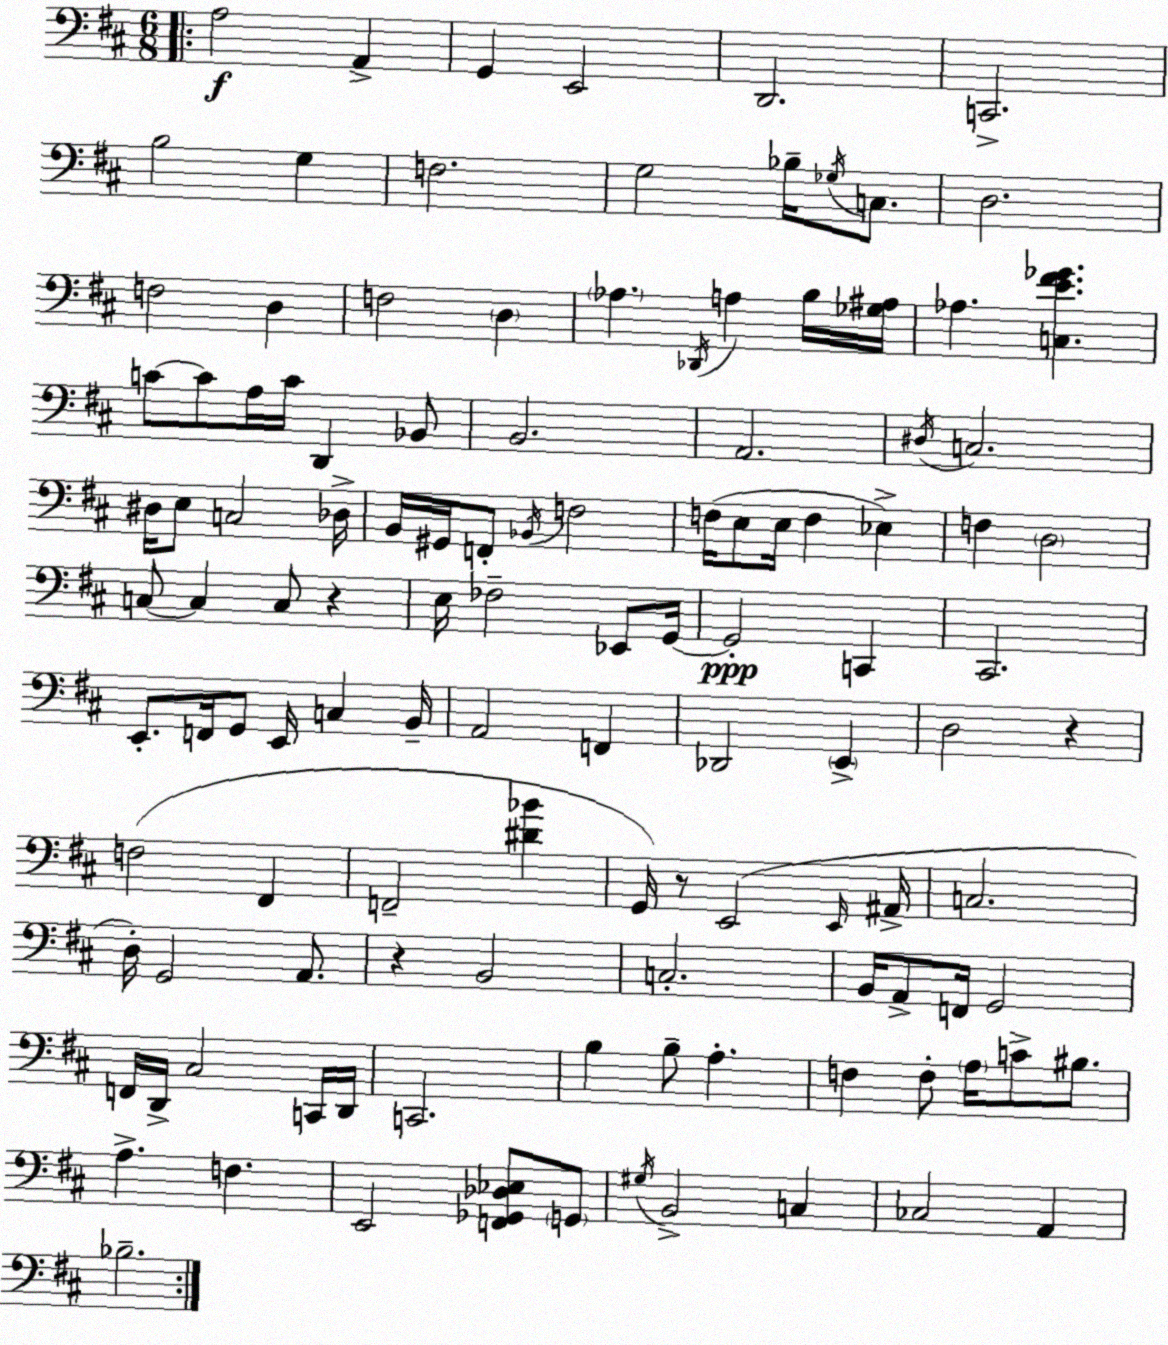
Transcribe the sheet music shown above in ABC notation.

X:1
T:
M:6/8
L:1/8
K:D clef=bass
|: !f!A,4 !accent!A,,2 | G,,2 E,,4 | D,,6 | !accent!=C,,6 |
B,4 G,2 | =F,6 | G,4 !tenuto!_B,/2 {/_G,/2} =C,3/2 | D,6 |
=F,4 D,2 | =F,4 D,2 | _A,3 {/_D,,/2} =A,2 B,/2 [_G,^A,]/2 | _A,3 [=C,EF_G]3 |
=C- =C A,/2 =C/2 D,,2 _B,, | B,,6 | A,,6 | {/^D,/2} =C,6 |
^D,/2 E, =C,4 !accent!_D,/2 | B,,/2 ^G,,/2 .=F,, {/_B,,/2} =F,4 | (=F,/2 E, E,/2 =F,2 !accent!_E,2) | =F,2 D,4 |
=C,- =C,2 =C, z2 | E,/2 !tenuto!_F,4 _E,, G,,/2- | !ppp!.G,,4 =C,,2 | C,,6 |
.E,,3/2 =F,,/2 G,, E,,/2 =C,2 !tenuto!B,,/2 | A,,4 =F,,2 | _D,,4 !accent!E,,2 | D,4 z2 |
(=F,4 ^F,,2 | !tenuto!=F,,4 [^D_B]2 | G,,/2) z (E,,4 {E,,/2} !accent!^A,,/2 | =C,6 |
.D,/2) G,,4 A,,3/2 | z2 B,,4 | .=C,6 | B,,/2 !accent!A,, =F,,/2 G,,4 |
=F,,/2 !accent!D,,/2 C,4 =C,,/2 D,,/2 | =C,,6 | B,2 !tenuto!B, .A,3 | =F,2 .=F, A,/2 !accent!=C ^B,3/2 |
!accent!A,3 =F,3 | E,,4 [=F,,_G,,_D,_E,] =G,, | {/^G,/2} !accent!B,,4 =C,2 | _C,4 A,,2 |
!tenuto!_B,6 :|